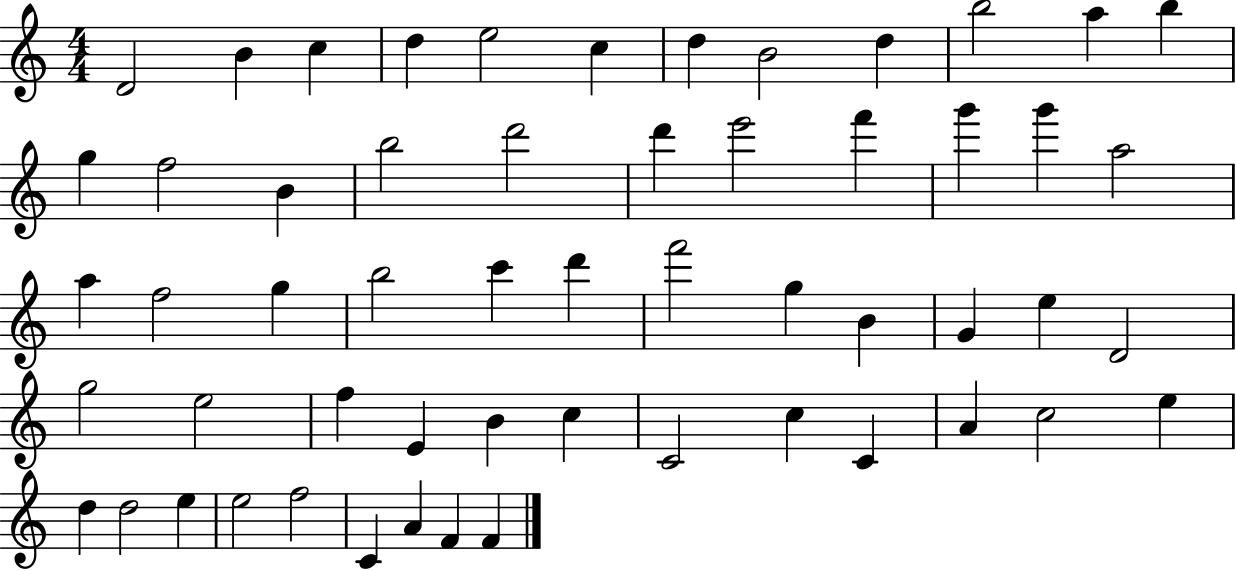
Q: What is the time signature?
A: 4/4